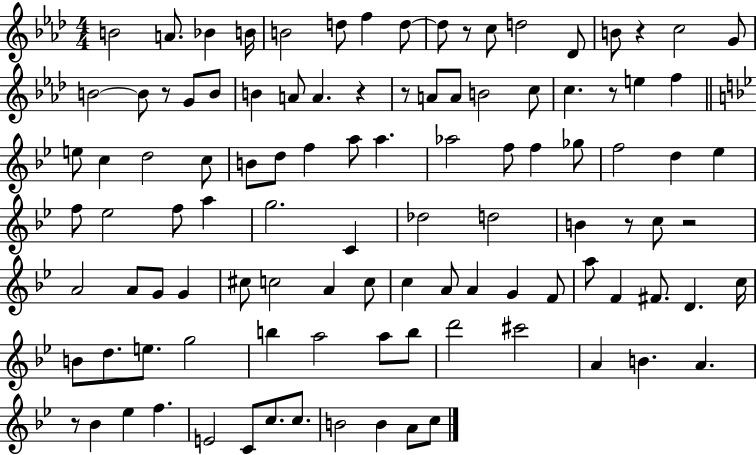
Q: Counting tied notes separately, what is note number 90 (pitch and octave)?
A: E4